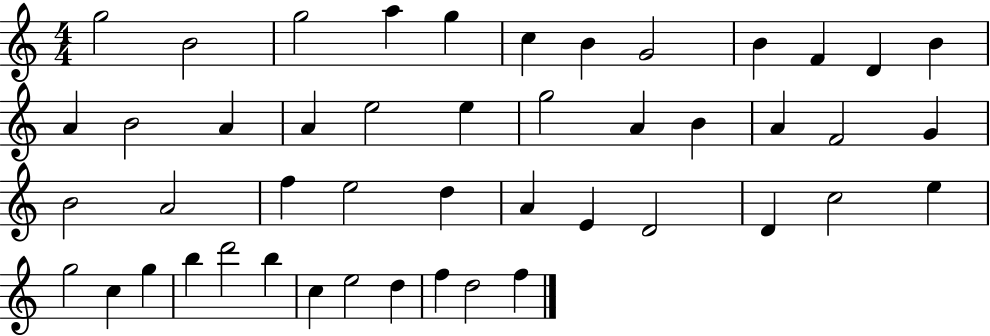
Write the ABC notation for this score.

X:1
T:
M:4/4
L:1/8
K:C
g4 B4 | g4 a2 g2 | c2 B2 G4 | B2 F2 D2 B2 |
A2 B4 A2 | A2 e4 e2 | g4 A2 B2 | A2 F4 G2 |
B4 A4 | f2 e4 d2 | A2 E2 D4 | D2 c4 e2 |
g4 c2 g2 | b2 d'4 b2 | c2 e4 d2 | f2 d4 f2 |]